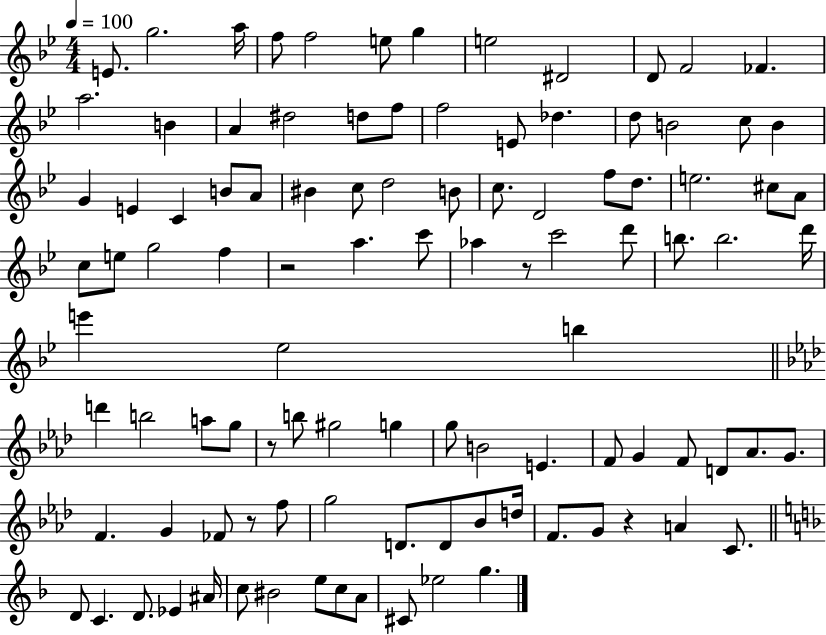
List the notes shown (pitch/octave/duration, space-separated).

E4/e. G5/h. A5/s F5/e F5/h E5/e G5/q E5/h D#4/h D4/e F4/h Fb4/q. A5/h. B4/q A4/q D#5/h D5/e F5/e F5/h E4/e Db5/q. D5/e B4/h C5/e B4/q G4/q E4/q C4/q B4/e A4/e B#4/q C5/e D5/h B4/e C5/e. D4/h F5/e D5/e. E5/h. C#5/e A4/e C5/e E5/e G5/h F5/q R/h A5/q. C6/e Ab5/q R/e C6/h D6/e B5/e. B5/h. D6/s E6/q Eb5/h B5/q D6/q B5/h A5/e G5/e R/e B5/e G#5/h G5/q G5/e B4/h E4/q. F4/e G4/q F4/e D4/e Ab4/e. G4/e. F4/q. G4/q Fb4/e R/e F5/e G5/h D4/e. D4/e Bb4/e D5/s F4/e. G4/e R/q A4/q C4/e. D4/e C4/q. D4/e. Eb4/q A#4/s C5/e B#4/h E5/e C5/e A4/e C#4/e Eb5/h G5/q.